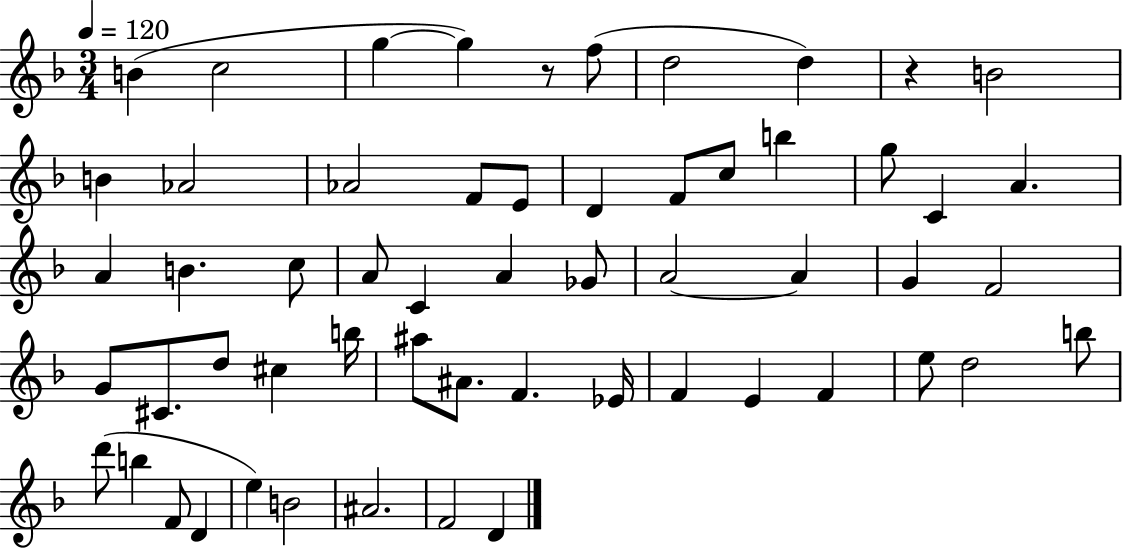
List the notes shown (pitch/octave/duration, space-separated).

B4/q C5/h G5/q G5/q R/e F5/e D5/h D5/q R/q B4/h B4/q Ab4/h Ab4/h F4/e E4/e D4/q F4/e C5/e B5/q G5/e C4/q A4/q. A4/q B4/q. C5/e A4/e C4/q A4/q Gb4/e A4/h A4/q G4/q F4/h G4/e C#4/e. D5/e C#5/q B5/s A#5/e A#4/e. F4/q. Eb4/s F4/q E4/q F4/q E5/e D5/h B5/e D6/e B5/q F4/e D4/q E5/q B4/h A#4/h. F4/h D4/q